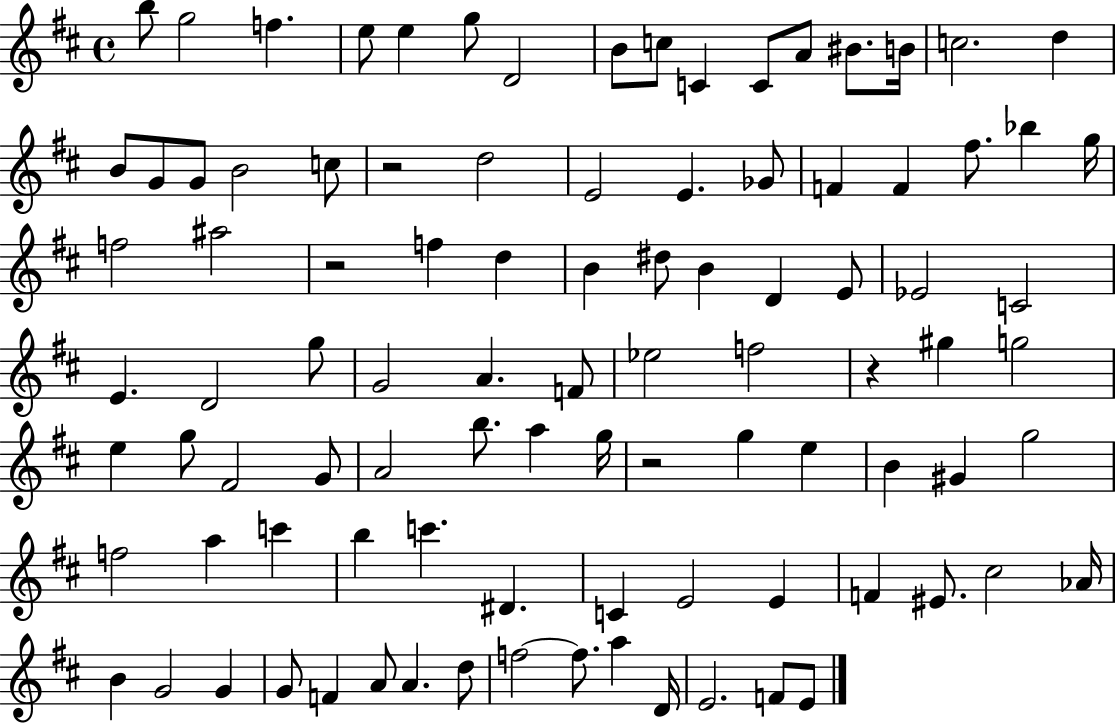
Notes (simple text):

B5/e G5/h F5/q. E5/e E5/q G5/e D4/h B4/e C5/e C4/q C4/e A4/e B#4/e. B4/s C5/h. D5/q B4/e G4/e G4/e B4/h C5/e R/h D5/h E4/h E4/q. Gb4/e F4/q F4/q F#5/e. Bb5/q G5/s F5/h A#5/h R/h F5/q D5/q B4/q D#5/e B4/q D4/q E4/e Eb4/h C4/h E4/q. D4/h G5/e G4/h A4/q. F4/e Eb5/h F5/h R/q G#5/q G5/h E5/q G5/e F#4/h G4/e A4/h B5/e. A5/q G5/s R/h G5/q E5/q B4/q G#4/q G5/h F5/h A5/q C6/q B5/q C6/q. D#4/q. C4/q E4/h E4/q F4/q E#4/e. C#5/h Ab4/s B4/q G4/h G4/q G4/e F4/q A4/e A4/q. D5/e F5/h F5/e. A5/q D4/s E4/h. F4/e E4/e